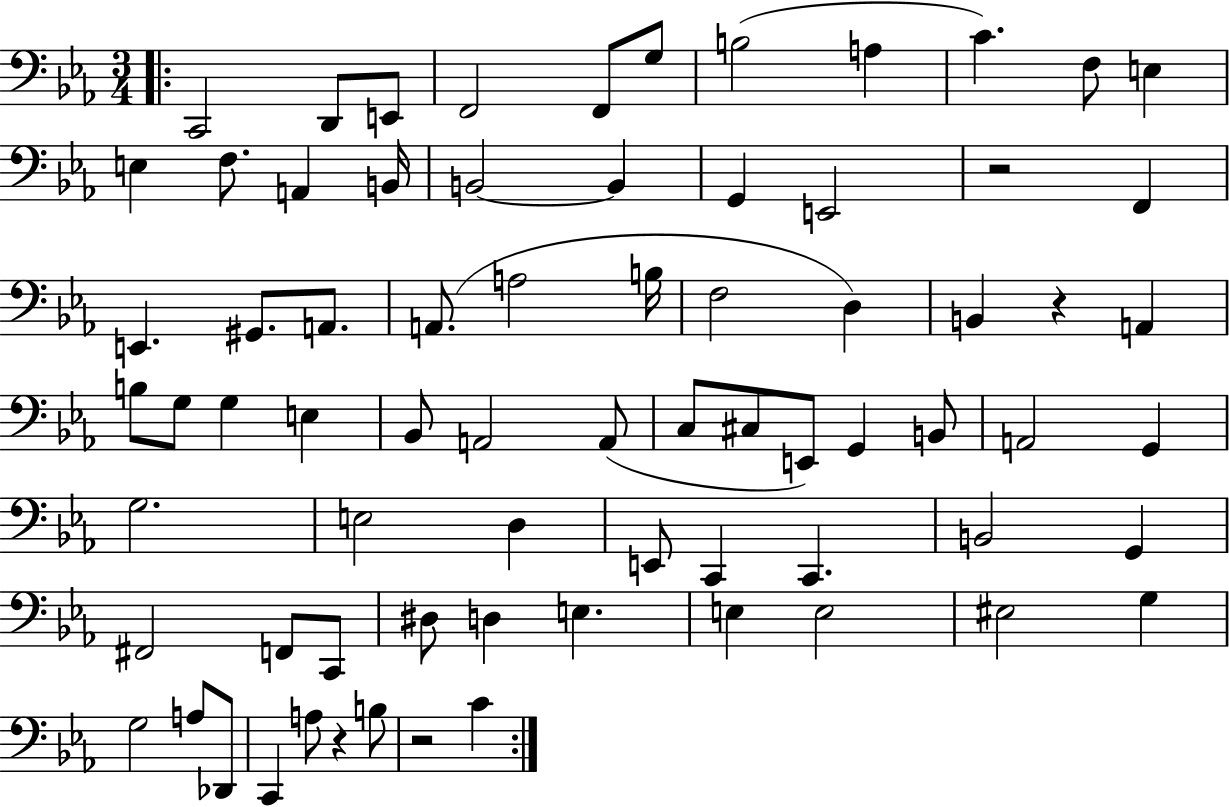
{
  \clef bass
  \numericTimeSignature
  \time 3/4
  \key ees \major
  \repeat volta 2 { \bar ".|:" c,2 d,8 e,8 | f,2 f,8 g8 | b2( a4 | c'4.) f8 e4 | \break e4 f8. a,4 b,16 | b,2~ b,4 | g,4 e,2 | r2 f,4 | \break e,4. gis,8. a,8. | a,8.( a2 b16 | f2 d4) | b,4 r4 a,4 | \break b8 g8 g4 e4 | bes,8 a,2 a,8( | c8 cis8 e,8) g,4 b,8 | a,2 g,4 | \break g2. | e2 d4 | e,8 c,4 c,4. | b,2 g,4 | \break fis,2 f,8 c,8 | dis8 d4 e4. | e4 e2 | eis2 g4 | \break g2 a8 des,8 | c,4 a8 r4 b8 | r2 c'4 | }
}